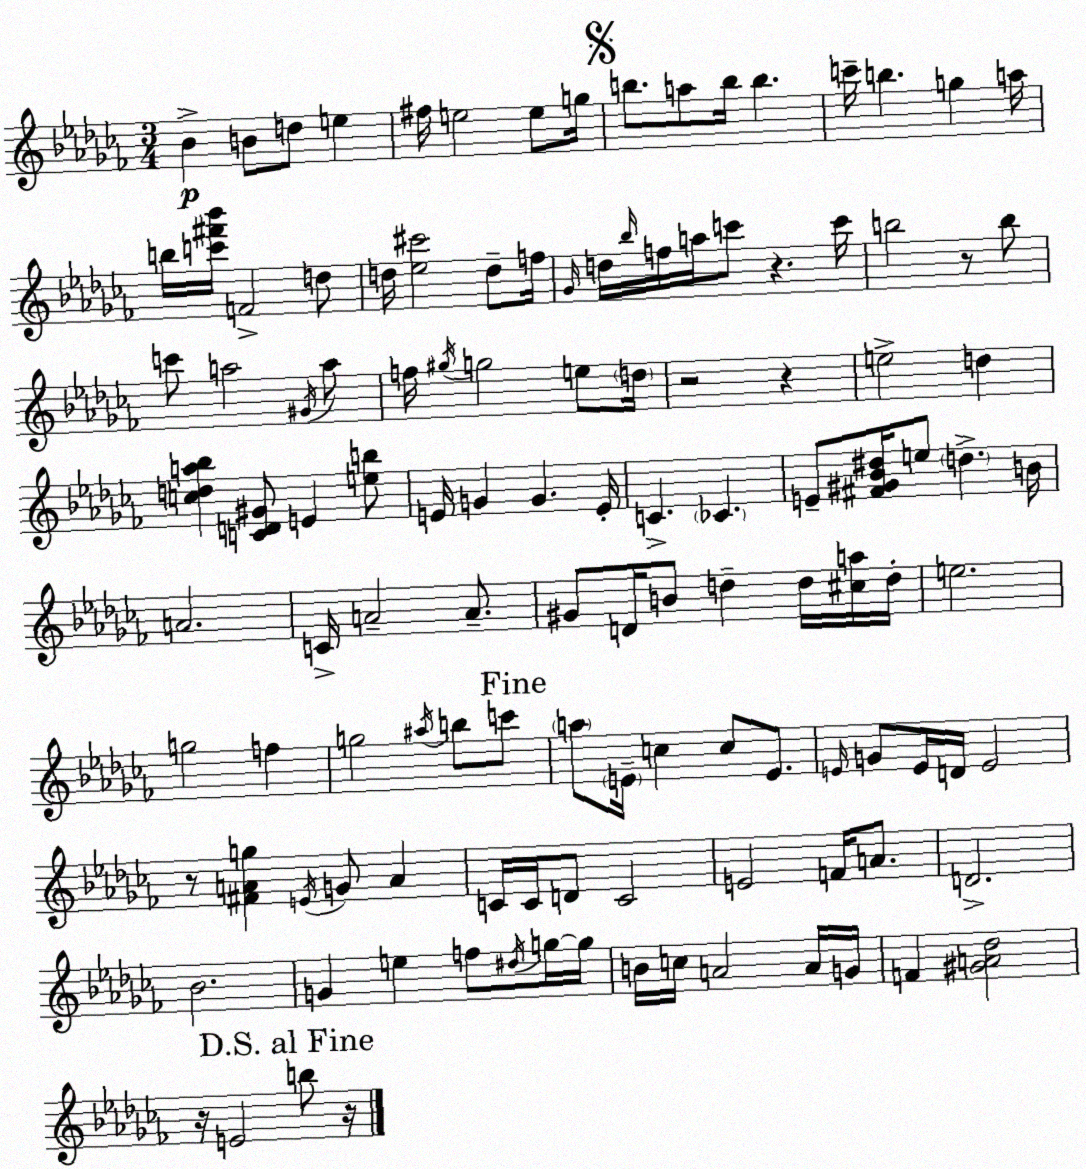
X:1
T:
M:3/4
L:1/8
K:Abm
!p!!accent!B2 =B =d =e2 | ^f/2 =e4 =e =g/2 !segno!| =b3/2 =a =b/2 =b3 | !tenuto!=c'/2 =b3 =g2 =a/2 |
=b/2 [=c'^f'_b']/2 !accent!=F4 =d | =d/2 [e^c']4 !tenuto!=d =f/2 | {G/2} =d/2 {b/2} =f/2 =a/2 =c' z3 =c'/2 | =b4 z =b |
=c' =a4 {/^G/2} =a | =f/2 {/^g/2} =g4 =e =d/2 | z4 z2 | !accent!=e4 =d2 |
[=c=d=ab]2 [=C=D^G] =E2 [=e=b] | =E/2 =G2 =G3 .=E/2 | !accent!=C3 _C3 | !tenuto!=E [^F^GB^d]/2 =e !accent!=d3 =B/2 |
=A6 | !accent!=C/2 !tenuto!=A4 !tenuto!=A3/2 | ^G =D/2 =B !tenuto!=d2 =d/2 [^c=a]/2 .=d/2 | =e6 |
=g4 =f2 | =g4 {/^a/2} =b =c' "^Fine"| =a !tenuto!=E/2 =c2 =c =E3/2 | {=E/2} =G =E/2 =D/2 =E4 |
z [^F=A=g]2 {/=E/2} =G =A2 | =C/2 =C/2 =D =C4 | =E4 =F/2 =A3/2 | !accent!=D6 |
B6 | =G2 =e2 =f {/^d/2} =g/2- =g/2 | =B/2 =c/2 =A4 =A/2 =G/2 | =F2 [^G=Ad]4 |
z/2 =E4 =b z/2 "^D.S. al Fine"|]